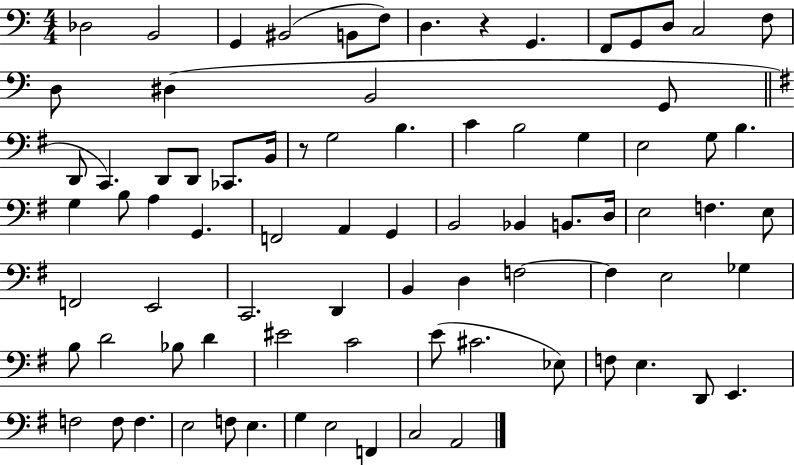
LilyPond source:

{
  \clef bass
  \numericTimeSignature
  \time 4/4
  \key c \major
  des2 b,2 | g,4 bis,2( b,8 f8) | d4. r4 g,4. | f,8 g,8 d8 c2 f8 | \break d8 dis4( b,2 g,8 | \bar "||" \break \key g \major d,8 c,4.) d,8 d,8 ces,8. b,16 | r8 g2 b4. | c'4 b2 g4 | e2 g8 b4. | \break g4 b8 a4 g,4. | f,2 a,4 g,4 | b,2 bes,4 b,8. d16 | e2 f4. e8 | \break f,2 e,2 | c,2. d,4 | b,4 d4 f2~ | f4 e2 ges4 | \break b8 d'2 bes8 d'4 | eis'2 c'2 | e'8( cis'2. ees8) | f8 e4. d,8 e,4. | \break f2 f8 f4. | e2 f8 e4. | g4 e2 f,4 | c2 a,2 | \break \bar "|."
}